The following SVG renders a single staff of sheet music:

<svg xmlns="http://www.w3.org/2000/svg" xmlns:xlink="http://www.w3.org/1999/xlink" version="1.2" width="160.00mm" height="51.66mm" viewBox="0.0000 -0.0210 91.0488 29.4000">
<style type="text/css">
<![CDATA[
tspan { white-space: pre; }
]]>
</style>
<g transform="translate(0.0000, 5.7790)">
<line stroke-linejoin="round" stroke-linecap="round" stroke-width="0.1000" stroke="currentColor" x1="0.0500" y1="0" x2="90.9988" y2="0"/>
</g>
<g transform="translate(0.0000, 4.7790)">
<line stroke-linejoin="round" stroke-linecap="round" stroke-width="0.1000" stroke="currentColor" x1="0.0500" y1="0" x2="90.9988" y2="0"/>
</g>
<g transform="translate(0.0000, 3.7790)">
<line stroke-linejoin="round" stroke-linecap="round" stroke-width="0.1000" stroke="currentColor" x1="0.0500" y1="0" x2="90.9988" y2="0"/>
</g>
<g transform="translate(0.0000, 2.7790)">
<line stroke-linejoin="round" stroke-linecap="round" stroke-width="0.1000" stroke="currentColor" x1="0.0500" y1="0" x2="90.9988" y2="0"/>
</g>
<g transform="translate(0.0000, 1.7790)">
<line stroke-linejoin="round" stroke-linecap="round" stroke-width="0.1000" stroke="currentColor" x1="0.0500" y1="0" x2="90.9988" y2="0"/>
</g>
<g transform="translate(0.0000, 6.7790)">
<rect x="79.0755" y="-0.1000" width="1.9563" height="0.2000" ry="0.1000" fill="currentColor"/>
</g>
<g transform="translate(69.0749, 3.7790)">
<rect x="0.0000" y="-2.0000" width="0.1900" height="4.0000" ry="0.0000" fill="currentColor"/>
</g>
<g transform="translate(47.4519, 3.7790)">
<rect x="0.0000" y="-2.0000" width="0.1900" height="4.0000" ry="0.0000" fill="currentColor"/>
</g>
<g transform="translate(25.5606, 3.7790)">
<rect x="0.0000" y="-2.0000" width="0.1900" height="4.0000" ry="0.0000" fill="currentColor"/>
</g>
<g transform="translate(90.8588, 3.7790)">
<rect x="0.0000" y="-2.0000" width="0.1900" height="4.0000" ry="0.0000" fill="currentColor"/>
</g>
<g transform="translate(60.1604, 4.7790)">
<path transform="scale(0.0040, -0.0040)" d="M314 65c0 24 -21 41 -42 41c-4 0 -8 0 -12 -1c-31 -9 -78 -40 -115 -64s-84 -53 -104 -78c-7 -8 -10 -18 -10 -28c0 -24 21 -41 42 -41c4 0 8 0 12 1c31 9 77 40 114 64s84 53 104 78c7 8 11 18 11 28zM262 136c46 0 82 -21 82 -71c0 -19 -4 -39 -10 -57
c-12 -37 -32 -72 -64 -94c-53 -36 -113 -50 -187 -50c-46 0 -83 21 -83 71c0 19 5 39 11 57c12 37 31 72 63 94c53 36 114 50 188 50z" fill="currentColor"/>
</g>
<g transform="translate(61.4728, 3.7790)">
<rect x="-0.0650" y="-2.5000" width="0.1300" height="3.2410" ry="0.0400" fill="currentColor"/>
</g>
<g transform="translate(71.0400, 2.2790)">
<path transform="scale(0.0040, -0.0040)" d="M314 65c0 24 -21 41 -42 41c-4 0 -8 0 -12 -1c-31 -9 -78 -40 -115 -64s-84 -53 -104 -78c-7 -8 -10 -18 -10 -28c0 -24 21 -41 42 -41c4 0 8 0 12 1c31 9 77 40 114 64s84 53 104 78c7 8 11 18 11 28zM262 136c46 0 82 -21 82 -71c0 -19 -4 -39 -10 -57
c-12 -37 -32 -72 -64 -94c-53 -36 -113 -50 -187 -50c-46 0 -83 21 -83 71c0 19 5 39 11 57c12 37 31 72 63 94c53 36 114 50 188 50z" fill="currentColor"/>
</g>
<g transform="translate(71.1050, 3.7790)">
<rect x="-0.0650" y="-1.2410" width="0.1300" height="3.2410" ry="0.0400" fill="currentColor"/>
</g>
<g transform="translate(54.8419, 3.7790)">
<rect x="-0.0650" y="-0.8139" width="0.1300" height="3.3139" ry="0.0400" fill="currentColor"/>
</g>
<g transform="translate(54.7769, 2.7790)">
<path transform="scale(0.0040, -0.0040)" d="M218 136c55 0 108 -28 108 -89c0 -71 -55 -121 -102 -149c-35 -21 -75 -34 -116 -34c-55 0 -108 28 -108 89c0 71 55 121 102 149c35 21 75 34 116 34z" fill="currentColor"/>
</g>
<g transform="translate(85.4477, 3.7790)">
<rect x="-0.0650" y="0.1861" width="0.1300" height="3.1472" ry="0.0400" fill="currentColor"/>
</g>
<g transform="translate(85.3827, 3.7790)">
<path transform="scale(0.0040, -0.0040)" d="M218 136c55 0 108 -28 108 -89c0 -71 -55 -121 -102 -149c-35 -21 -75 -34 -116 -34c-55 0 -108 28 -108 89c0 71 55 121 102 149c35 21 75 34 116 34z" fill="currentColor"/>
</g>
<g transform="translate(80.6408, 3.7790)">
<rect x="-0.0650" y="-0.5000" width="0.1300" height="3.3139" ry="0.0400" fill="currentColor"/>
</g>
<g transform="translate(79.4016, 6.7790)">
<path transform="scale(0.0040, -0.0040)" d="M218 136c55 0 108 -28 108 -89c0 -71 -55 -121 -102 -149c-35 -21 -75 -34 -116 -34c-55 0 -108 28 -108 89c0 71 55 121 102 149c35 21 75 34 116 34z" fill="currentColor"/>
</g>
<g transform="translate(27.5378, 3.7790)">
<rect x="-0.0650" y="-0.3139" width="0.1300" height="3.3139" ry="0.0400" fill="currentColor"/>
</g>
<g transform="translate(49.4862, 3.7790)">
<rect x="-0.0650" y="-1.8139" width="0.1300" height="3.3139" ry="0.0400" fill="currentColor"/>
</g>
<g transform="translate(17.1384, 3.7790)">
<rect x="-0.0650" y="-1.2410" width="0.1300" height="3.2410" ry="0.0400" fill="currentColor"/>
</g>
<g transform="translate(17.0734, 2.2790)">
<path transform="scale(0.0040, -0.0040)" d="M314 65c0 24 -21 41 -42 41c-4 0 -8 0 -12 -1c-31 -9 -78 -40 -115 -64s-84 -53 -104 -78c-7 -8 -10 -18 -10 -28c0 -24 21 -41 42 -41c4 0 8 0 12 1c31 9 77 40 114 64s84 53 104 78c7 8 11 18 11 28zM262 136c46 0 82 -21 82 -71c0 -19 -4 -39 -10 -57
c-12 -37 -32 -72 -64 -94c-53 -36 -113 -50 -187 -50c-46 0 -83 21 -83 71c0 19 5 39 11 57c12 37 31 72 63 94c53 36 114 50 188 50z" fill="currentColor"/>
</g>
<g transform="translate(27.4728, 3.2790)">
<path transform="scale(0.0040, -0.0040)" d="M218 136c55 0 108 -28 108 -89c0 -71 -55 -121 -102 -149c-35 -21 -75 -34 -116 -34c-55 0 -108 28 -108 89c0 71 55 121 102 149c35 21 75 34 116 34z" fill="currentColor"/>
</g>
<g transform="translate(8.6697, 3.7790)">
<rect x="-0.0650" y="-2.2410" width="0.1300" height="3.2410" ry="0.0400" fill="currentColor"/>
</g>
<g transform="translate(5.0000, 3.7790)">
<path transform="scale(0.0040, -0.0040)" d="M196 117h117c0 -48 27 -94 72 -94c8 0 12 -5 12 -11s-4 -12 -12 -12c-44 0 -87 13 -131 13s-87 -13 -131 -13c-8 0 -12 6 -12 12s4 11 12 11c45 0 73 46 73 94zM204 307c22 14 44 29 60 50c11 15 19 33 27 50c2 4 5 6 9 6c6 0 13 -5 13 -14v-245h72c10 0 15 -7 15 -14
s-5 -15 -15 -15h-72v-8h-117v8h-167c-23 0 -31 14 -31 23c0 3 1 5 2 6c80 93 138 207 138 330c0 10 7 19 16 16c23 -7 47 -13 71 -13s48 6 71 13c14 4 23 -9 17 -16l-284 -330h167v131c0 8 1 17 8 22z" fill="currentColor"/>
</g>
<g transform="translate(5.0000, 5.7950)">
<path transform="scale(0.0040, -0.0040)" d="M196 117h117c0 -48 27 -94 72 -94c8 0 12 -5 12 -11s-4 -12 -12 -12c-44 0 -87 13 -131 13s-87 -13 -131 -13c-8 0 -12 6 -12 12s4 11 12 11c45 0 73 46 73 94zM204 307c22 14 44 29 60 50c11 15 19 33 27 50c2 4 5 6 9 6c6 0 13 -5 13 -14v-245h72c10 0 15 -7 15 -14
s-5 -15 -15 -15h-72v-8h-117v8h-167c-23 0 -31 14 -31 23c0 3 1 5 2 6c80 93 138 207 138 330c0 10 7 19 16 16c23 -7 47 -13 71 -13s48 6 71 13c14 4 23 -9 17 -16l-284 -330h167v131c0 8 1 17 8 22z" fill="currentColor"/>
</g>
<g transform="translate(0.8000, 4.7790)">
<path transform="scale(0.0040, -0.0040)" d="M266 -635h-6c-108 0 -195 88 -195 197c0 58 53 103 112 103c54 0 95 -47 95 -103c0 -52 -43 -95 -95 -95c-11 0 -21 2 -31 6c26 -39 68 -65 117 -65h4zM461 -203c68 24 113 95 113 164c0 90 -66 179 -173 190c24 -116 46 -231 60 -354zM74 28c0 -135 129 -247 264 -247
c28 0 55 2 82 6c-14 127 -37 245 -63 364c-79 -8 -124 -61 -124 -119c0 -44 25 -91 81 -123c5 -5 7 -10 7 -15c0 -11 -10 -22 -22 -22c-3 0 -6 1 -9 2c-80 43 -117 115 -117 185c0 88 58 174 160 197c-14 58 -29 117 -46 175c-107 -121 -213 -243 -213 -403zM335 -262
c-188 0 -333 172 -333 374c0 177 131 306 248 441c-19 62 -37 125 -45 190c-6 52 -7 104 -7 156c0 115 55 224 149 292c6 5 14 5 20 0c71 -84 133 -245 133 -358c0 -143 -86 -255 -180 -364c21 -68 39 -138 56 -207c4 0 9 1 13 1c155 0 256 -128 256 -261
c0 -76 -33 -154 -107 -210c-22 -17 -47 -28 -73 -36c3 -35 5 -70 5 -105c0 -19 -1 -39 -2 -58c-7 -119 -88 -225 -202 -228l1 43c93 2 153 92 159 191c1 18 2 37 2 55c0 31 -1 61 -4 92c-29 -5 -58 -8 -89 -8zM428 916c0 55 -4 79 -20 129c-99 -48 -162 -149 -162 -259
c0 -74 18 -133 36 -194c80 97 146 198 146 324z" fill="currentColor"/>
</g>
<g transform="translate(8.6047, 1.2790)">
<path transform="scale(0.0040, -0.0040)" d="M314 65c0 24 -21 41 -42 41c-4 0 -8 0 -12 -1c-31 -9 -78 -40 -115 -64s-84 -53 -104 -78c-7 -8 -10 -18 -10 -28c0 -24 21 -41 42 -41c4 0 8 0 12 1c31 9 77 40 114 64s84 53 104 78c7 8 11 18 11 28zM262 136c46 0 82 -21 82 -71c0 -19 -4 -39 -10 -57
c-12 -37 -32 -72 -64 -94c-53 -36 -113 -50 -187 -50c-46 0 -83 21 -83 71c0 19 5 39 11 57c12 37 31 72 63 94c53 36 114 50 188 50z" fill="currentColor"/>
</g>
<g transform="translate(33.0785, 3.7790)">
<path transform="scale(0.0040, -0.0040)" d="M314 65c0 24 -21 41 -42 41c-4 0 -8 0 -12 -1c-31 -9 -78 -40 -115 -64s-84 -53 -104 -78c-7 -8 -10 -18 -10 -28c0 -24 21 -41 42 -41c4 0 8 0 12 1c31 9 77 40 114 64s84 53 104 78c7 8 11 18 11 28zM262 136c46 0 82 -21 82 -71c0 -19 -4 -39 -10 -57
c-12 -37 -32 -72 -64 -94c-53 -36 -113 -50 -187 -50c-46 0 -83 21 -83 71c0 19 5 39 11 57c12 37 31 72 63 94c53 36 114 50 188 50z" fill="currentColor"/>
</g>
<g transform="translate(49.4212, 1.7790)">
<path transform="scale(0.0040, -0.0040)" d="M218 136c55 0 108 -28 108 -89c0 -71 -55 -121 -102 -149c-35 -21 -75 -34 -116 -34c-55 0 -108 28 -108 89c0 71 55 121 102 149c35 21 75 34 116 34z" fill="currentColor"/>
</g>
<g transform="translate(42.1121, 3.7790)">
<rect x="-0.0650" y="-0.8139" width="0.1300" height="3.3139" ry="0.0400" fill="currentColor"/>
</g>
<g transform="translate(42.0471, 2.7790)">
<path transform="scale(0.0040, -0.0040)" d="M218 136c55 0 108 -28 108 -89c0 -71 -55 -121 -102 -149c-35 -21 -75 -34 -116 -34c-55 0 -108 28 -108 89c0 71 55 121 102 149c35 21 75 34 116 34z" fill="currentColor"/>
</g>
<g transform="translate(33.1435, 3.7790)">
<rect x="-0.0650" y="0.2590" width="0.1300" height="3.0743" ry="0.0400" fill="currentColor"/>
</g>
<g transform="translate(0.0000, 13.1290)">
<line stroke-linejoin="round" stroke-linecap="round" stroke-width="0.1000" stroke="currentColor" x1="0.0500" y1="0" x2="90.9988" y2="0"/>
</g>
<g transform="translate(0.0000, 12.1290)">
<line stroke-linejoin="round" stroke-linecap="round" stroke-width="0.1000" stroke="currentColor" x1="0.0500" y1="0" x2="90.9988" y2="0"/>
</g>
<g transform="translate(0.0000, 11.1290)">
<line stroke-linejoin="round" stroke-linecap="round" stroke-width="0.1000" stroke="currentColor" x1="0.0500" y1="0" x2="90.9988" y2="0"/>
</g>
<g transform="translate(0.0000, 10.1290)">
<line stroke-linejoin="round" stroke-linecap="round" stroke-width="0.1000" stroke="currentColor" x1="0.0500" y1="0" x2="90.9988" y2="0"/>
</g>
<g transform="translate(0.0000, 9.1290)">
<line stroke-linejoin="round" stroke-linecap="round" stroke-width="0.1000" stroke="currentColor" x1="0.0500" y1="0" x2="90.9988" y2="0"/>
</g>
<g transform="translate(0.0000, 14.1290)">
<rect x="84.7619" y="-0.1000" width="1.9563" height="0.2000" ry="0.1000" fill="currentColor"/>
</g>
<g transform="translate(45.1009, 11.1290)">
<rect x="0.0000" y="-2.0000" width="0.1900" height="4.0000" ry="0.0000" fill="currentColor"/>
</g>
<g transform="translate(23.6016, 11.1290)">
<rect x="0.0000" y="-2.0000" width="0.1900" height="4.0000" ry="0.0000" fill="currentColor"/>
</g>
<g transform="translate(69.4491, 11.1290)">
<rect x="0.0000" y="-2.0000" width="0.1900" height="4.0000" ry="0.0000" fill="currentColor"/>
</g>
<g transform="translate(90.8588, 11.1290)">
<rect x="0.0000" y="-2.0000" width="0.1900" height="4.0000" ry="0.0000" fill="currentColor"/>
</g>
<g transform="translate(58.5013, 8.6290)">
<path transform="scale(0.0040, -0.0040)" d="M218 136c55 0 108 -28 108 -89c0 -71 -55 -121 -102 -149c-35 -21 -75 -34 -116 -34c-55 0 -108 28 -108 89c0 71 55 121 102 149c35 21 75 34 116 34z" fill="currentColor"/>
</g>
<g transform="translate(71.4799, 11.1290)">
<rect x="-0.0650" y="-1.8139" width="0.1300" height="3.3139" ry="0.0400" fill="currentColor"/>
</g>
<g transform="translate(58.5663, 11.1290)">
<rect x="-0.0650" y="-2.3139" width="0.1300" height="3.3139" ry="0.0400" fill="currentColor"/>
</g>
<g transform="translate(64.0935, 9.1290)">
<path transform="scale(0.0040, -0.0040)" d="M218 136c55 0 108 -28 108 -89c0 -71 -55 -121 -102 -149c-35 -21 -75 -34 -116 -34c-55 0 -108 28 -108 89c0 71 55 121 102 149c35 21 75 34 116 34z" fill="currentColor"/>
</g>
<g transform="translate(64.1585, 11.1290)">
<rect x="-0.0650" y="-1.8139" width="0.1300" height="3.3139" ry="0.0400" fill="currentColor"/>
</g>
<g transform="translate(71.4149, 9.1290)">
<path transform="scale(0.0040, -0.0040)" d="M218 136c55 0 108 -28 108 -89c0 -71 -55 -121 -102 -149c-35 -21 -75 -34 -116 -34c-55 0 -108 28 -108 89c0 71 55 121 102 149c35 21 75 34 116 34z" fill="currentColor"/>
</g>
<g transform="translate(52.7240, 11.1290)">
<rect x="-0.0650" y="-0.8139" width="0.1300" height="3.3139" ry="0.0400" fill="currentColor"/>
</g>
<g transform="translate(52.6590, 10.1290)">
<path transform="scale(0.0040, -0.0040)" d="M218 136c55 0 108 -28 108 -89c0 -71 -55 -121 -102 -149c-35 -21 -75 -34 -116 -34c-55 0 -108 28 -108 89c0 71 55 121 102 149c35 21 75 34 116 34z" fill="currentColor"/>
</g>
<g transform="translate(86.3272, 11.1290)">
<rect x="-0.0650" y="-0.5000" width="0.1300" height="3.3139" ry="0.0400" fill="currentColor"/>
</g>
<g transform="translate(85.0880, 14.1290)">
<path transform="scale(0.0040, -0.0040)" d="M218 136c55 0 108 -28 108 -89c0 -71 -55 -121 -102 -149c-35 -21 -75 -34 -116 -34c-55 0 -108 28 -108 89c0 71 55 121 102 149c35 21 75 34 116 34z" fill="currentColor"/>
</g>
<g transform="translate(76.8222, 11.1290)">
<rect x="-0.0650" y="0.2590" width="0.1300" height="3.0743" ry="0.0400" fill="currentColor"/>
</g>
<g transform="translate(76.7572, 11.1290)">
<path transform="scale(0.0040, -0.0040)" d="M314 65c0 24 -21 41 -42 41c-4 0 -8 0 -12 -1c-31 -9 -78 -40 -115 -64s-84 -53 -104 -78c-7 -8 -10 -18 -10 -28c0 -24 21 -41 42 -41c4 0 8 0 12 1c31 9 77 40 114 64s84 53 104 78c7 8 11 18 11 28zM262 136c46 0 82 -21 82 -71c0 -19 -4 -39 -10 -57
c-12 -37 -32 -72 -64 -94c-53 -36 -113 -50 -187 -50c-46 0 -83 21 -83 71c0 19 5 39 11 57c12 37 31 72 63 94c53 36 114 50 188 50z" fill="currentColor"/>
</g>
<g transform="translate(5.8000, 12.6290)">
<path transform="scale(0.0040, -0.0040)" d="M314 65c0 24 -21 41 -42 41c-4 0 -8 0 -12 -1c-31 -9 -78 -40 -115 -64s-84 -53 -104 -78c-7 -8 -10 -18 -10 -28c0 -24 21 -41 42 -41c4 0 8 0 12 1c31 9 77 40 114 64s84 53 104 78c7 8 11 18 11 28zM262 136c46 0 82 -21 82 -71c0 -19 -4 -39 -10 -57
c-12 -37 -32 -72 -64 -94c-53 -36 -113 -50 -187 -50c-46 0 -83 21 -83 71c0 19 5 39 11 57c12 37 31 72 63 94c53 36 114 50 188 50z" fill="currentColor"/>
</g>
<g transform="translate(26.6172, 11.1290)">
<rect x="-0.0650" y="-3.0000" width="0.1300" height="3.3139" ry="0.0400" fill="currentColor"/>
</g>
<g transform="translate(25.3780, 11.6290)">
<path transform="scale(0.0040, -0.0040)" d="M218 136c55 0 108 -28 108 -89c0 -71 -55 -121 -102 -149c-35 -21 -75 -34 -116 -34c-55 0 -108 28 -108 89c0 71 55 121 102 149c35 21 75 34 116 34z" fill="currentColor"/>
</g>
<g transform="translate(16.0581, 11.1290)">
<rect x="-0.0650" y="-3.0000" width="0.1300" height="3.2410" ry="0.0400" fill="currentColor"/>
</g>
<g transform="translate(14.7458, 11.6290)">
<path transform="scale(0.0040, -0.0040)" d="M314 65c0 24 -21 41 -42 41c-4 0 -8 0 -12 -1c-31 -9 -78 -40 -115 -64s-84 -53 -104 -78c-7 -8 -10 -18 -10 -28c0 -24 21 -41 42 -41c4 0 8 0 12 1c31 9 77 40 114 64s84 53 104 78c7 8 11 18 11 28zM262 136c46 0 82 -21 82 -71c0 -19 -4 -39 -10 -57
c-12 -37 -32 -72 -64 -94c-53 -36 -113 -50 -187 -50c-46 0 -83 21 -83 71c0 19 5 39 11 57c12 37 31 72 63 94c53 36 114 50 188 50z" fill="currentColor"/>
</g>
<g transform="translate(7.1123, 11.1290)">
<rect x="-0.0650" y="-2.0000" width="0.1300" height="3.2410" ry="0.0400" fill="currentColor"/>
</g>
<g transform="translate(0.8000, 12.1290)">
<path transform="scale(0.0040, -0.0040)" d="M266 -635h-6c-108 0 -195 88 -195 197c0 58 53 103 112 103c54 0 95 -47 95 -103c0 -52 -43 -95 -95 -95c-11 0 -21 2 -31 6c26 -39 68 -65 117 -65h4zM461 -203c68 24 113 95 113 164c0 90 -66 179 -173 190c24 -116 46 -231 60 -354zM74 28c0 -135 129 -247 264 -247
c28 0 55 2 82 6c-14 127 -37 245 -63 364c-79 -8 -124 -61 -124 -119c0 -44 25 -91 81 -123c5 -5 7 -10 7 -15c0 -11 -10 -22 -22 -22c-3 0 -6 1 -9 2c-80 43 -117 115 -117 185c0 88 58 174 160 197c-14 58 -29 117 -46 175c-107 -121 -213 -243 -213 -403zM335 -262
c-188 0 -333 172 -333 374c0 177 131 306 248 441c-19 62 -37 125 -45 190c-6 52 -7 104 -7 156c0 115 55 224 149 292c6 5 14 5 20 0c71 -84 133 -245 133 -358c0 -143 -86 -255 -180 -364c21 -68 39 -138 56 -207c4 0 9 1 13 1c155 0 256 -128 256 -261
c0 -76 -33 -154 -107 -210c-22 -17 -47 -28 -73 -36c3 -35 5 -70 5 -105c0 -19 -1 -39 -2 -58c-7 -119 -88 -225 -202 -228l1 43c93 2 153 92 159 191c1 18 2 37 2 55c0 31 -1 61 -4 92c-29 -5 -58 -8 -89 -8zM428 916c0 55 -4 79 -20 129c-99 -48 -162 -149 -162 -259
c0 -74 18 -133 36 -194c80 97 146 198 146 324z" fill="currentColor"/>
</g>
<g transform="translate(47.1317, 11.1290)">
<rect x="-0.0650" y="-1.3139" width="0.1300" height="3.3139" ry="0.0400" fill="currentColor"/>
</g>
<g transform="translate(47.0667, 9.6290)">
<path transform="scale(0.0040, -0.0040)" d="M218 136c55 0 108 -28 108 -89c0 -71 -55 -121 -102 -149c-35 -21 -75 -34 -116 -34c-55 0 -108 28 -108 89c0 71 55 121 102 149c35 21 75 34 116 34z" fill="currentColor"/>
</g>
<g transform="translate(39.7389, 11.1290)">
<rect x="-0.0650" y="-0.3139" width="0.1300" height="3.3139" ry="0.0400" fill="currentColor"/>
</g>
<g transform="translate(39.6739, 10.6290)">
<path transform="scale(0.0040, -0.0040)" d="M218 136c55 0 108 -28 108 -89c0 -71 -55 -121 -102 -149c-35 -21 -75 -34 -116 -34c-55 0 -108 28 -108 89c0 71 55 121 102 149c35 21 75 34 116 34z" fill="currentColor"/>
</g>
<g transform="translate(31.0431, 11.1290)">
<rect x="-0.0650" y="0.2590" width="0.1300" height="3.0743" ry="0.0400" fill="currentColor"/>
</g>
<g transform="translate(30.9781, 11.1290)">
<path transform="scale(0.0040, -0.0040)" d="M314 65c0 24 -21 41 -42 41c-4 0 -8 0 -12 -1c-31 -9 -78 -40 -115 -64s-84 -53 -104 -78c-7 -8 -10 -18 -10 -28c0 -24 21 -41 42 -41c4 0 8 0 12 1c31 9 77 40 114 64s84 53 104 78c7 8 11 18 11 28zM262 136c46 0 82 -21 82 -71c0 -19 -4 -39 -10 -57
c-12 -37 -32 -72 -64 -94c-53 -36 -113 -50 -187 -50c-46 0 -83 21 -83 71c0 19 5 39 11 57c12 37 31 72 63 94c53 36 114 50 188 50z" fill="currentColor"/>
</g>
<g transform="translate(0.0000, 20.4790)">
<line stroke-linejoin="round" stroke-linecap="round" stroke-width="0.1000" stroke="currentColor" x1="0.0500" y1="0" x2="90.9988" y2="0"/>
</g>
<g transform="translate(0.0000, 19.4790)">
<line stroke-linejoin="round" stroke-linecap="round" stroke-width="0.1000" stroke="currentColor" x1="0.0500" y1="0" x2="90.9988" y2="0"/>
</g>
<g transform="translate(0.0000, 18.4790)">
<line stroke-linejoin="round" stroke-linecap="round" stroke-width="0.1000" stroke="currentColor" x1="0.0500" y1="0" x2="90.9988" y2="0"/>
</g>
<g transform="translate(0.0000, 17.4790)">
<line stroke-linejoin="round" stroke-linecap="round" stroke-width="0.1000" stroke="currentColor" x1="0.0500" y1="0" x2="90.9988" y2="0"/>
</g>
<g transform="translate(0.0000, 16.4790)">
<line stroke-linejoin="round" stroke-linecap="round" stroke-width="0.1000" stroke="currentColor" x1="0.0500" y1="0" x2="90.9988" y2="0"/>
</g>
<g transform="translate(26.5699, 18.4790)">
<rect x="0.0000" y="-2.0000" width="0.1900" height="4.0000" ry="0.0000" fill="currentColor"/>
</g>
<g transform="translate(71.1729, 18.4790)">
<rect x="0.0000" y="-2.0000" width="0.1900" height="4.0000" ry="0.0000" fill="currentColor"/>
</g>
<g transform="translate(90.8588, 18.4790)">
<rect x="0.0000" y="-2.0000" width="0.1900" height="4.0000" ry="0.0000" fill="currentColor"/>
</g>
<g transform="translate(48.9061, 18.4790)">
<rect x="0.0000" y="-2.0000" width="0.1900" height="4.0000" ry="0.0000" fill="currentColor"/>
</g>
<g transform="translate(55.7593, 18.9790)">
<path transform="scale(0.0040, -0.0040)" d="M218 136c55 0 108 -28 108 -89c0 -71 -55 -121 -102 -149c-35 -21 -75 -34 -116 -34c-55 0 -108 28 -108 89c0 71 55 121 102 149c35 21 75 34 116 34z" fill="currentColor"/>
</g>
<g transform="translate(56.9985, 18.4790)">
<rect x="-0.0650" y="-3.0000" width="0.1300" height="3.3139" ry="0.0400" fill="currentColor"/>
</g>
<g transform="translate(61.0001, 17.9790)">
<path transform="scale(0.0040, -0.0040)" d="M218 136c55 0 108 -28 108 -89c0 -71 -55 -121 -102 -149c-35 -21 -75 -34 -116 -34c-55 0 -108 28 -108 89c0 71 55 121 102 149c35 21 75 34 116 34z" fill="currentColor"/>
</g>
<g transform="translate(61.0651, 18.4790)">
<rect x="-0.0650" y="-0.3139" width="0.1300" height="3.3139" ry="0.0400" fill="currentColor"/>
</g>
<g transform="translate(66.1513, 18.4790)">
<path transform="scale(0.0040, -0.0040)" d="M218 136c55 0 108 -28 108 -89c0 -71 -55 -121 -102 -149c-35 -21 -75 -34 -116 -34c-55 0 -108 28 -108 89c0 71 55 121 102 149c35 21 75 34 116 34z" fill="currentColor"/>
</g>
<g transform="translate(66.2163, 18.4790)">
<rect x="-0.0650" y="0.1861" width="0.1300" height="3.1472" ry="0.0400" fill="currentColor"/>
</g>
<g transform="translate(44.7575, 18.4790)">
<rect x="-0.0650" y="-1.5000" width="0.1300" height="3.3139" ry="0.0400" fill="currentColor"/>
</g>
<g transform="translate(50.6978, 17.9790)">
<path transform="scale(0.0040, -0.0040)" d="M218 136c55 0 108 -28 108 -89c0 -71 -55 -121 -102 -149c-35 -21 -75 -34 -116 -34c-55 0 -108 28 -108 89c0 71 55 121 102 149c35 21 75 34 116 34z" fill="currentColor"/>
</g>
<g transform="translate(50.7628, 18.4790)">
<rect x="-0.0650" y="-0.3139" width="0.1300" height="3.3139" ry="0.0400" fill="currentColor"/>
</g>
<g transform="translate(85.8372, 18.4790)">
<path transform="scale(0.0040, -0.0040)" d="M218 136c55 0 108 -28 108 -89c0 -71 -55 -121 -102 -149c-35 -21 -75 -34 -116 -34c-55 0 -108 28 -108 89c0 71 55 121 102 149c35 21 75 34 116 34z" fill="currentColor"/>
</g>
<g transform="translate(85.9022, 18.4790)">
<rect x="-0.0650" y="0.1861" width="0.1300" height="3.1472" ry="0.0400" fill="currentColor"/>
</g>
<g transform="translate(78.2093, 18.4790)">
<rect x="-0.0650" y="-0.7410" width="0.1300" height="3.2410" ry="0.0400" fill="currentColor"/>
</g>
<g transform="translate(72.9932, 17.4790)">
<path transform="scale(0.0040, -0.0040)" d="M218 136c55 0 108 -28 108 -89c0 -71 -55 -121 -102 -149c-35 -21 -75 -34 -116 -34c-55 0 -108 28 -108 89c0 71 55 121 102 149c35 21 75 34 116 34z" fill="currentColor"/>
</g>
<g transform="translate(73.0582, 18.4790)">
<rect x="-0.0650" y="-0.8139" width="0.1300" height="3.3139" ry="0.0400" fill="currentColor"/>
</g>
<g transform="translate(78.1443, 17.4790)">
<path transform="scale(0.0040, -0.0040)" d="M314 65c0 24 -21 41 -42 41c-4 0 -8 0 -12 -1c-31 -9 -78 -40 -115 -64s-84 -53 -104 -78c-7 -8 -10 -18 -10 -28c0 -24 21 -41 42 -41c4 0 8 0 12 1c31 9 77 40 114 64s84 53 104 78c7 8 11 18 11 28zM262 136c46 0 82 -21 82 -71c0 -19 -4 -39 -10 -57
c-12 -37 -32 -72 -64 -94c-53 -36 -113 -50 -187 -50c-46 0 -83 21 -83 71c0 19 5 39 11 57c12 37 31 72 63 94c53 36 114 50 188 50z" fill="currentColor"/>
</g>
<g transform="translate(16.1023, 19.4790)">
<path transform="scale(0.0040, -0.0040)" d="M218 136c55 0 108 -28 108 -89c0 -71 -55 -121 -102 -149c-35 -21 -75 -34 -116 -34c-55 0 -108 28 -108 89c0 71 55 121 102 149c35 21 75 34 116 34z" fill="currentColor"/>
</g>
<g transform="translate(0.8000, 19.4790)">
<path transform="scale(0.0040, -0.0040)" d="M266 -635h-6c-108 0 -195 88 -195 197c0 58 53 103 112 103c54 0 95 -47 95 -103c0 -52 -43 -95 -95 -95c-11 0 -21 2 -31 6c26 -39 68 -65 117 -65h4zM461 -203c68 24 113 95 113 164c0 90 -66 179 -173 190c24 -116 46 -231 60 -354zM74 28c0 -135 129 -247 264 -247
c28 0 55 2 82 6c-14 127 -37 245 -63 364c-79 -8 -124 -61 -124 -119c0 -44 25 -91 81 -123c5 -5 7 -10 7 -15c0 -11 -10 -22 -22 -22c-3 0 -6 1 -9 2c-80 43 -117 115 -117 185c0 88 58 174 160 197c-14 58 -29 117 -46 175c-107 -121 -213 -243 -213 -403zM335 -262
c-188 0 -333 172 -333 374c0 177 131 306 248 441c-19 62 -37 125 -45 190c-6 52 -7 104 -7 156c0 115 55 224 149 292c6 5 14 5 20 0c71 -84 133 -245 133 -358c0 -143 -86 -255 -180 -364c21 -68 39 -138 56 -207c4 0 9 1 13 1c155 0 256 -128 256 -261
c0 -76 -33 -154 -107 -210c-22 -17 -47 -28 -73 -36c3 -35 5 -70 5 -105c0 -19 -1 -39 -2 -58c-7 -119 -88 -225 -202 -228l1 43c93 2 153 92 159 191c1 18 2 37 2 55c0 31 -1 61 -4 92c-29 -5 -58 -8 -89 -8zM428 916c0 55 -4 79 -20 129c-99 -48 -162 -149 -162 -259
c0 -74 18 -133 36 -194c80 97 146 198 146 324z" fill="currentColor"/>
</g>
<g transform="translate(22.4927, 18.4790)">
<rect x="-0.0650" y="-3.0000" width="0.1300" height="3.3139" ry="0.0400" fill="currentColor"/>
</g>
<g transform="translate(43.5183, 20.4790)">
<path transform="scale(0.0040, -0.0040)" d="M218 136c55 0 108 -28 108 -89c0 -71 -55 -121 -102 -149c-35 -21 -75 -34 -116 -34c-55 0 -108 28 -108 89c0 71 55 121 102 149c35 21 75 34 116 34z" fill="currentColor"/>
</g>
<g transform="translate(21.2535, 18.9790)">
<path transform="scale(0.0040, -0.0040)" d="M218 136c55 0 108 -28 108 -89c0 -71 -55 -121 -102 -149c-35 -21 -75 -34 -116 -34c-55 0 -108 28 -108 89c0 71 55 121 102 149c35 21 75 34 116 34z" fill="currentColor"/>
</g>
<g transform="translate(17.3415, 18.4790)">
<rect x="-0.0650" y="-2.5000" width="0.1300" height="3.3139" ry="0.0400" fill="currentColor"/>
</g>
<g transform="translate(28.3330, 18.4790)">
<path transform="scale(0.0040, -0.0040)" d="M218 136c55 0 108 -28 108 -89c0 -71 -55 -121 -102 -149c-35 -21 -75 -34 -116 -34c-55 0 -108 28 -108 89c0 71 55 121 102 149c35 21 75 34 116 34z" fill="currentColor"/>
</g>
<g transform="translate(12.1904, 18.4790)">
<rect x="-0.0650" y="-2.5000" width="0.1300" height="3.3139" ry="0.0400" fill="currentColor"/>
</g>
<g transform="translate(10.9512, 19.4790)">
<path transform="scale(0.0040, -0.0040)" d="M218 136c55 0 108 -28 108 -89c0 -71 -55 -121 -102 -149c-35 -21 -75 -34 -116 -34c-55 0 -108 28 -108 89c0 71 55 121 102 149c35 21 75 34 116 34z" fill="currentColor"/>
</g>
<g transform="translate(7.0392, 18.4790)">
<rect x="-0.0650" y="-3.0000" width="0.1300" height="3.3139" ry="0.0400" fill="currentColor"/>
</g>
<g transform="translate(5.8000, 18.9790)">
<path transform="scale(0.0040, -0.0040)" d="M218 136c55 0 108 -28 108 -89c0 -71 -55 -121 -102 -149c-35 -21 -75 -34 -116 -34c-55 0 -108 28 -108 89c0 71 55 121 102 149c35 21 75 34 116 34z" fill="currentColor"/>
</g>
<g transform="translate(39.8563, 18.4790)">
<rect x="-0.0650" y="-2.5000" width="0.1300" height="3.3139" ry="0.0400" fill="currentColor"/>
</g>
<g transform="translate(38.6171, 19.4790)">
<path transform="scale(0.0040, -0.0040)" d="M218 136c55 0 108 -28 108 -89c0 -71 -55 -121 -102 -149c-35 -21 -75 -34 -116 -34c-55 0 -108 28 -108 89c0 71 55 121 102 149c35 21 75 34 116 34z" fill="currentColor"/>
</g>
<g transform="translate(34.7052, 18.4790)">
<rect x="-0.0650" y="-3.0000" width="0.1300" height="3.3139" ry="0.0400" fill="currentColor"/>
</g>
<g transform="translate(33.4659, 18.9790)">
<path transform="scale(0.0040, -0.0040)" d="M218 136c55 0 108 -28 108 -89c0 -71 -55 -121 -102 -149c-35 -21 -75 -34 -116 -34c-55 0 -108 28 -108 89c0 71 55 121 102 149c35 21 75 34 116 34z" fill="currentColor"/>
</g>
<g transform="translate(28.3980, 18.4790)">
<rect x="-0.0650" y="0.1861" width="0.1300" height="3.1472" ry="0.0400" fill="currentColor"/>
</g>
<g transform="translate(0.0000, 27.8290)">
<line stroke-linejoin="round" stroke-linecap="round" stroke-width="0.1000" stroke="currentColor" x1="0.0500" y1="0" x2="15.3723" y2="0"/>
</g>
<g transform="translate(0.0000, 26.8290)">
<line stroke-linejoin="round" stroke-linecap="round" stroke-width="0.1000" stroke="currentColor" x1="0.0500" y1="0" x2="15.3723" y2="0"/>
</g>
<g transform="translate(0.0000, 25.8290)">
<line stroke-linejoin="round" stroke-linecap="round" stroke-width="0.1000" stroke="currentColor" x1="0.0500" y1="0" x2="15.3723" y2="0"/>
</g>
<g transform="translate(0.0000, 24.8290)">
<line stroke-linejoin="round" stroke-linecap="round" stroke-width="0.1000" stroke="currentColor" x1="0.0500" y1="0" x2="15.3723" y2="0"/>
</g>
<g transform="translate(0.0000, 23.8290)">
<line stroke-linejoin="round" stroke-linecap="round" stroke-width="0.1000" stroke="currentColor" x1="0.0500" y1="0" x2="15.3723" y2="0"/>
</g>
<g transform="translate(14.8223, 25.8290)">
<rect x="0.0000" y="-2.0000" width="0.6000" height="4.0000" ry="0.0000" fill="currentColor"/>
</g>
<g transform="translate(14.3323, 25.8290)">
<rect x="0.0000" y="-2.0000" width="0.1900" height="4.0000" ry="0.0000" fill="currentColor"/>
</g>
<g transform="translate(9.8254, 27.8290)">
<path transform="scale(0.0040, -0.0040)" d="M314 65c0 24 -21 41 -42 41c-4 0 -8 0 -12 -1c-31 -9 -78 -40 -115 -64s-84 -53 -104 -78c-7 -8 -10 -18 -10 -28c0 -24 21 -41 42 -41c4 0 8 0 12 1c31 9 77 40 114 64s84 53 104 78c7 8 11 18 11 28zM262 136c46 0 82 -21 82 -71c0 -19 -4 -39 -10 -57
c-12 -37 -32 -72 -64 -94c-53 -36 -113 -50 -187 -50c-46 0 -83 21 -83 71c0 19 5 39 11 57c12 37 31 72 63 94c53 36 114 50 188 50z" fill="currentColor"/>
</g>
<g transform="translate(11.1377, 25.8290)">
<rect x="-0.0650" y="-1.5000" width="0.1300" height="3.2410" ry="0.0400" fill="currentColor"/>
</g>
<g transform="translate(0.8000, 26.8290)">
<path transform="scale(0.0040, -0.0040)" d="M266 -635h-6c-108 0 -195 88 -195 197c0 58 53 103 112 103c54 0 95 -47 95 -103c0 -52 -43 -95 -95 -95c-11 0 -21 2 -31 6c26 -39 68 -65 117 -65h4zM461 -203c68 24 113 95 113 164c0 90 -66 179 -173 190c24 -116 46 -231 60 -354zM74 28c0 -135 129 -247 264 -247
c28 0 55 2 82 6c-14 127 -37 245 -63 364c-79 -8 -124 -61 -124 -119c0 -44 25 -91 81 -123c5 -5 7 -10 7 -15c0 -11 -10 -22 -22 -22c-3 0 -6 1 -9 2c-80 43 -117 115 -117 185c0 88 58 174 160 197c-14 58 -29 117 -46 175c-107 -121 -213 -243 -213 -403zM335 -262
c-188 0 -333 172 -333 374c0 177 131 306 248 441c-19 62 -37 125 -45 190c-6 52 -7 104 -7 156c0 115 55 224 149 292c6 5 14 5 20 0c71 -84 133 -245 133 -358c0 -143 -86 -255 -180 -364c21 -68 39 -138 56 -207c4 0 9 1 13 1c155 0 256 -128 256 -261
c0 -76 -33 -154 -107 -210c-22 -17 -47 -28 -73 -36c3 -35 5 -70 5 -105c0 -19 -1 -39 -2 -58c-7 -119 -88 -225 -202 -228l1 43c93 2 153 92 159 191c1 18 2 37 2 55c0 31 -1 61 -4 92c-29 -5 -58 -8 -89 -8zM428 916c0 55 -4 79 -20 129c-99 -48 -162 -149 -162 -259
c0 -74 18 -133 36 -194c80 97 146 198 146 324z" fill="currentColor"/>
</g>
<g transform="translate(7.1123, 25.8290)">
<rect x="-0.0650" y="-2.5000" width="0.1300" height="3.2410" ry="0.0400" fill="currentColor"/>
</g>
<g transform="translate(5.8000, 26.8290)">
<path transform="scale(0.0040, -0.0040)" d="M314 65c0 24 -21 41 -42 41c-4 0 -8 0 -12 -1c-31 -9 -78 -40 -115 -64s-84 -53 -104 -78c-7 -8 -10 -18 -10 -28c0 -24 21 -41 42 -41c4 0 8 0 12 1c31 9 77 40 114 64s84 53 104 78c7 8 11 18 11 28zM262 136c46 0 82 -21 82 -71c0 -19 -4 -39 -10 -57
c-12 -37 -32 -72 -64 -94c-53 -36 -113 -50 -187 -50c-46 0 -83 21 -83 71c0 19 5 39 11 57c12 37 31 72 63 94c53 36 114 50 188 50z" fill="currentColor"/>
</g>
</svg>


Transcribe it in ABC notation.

X:1
T:
M:4/4
L:1/8
K:C
g4 e4 | c2 B4 d2 | f2 d2 G4 | e4 C2 B2 |
F4 A4 | A2 B4 c2 | e2 d2 g2 f2 | f2 B4 C2 |
A2 G2 G2 A2 | B2 A2 G2 E2 | c2 A2 c2 B2 | d2 d4 B2 |
G4 E4 |]